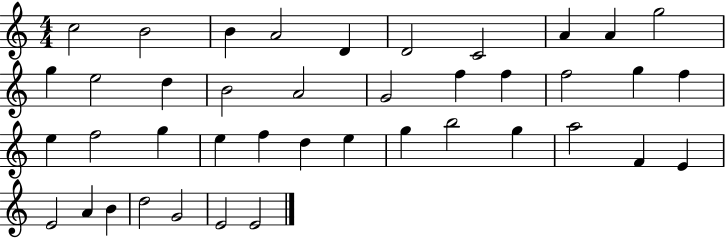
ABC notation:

X:1
T:
M:4/4
L:1/8
K:C
c4 B4 | B2 A4 D2 | D4 C4 | A2 A2 g4 |
g2 e4 d2 | B4 A4 | G4 f2 f2 | f4 g2 f2 |
e2 f4 g2 | e2 f2 d2 e2 | g2 b4 g2 | a4 F2 E2 |
E4 A2 B2 | d4 G4 | E4 E4 |]